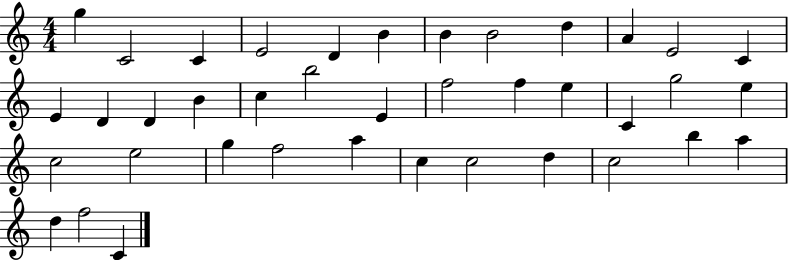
X:1
T:
M:4/4
L:1/8
K:C
g2 C4 C2 | E4 D2 B2 | B2 B4 d2 | A2 E4 C2 |
E2 D2 D2 B2 | c2 b4 E2 | f4 f2 e2 | C2 g4 e2 |
c4 e4 | g2 f4 a2 | c2 c4 d2 | c4 b2 a2 |
d2 f4 C2 |]